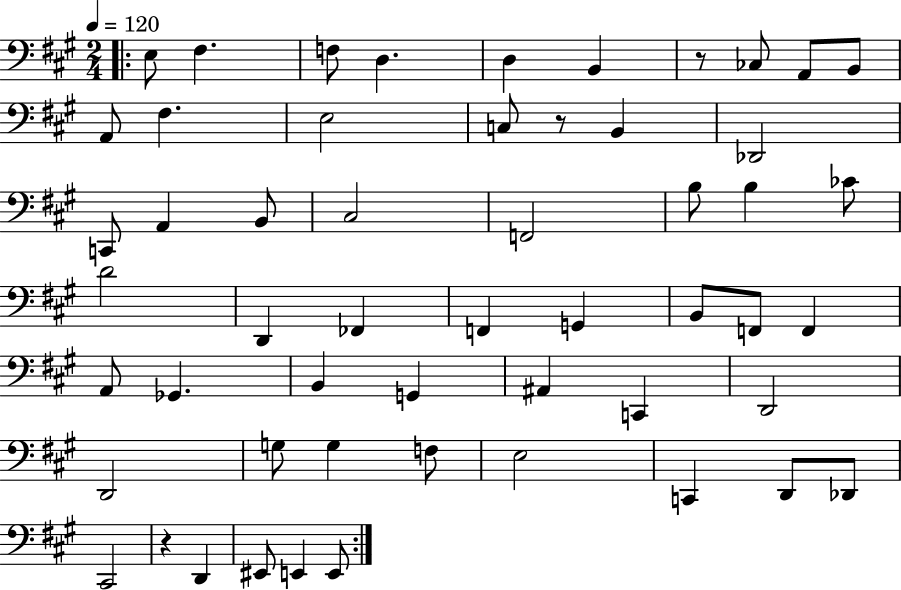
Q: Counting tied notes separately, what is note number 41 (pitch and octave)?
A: G3